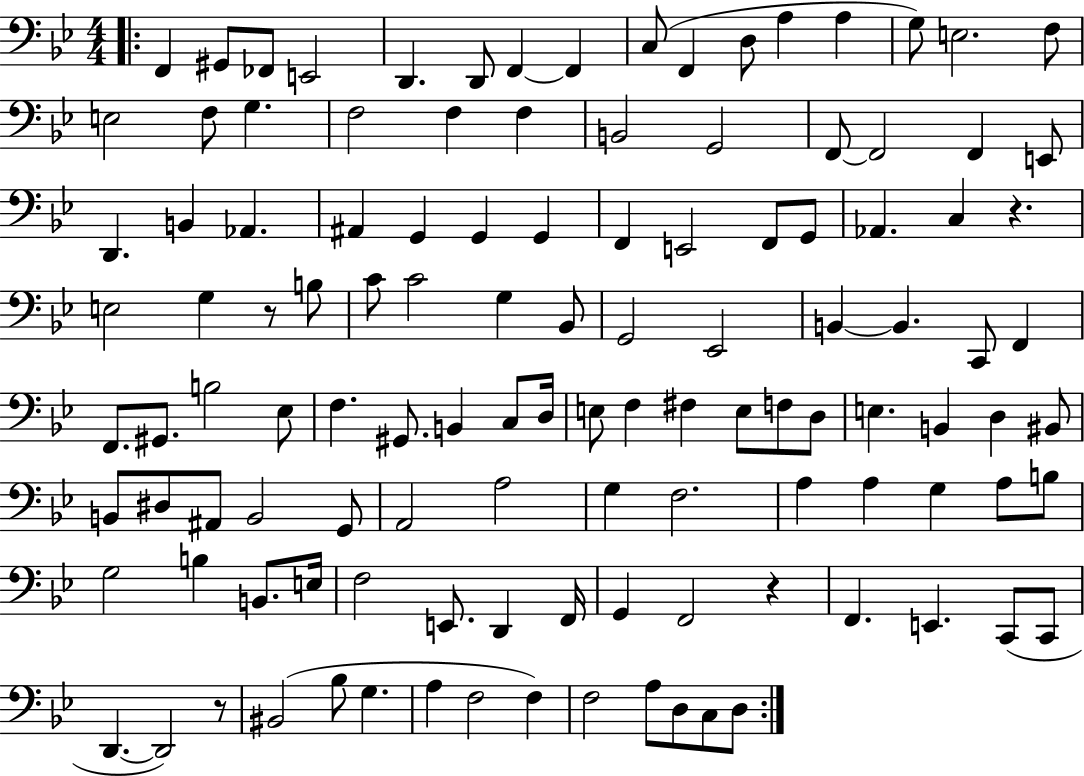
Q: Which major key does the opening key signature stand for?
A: Bb major